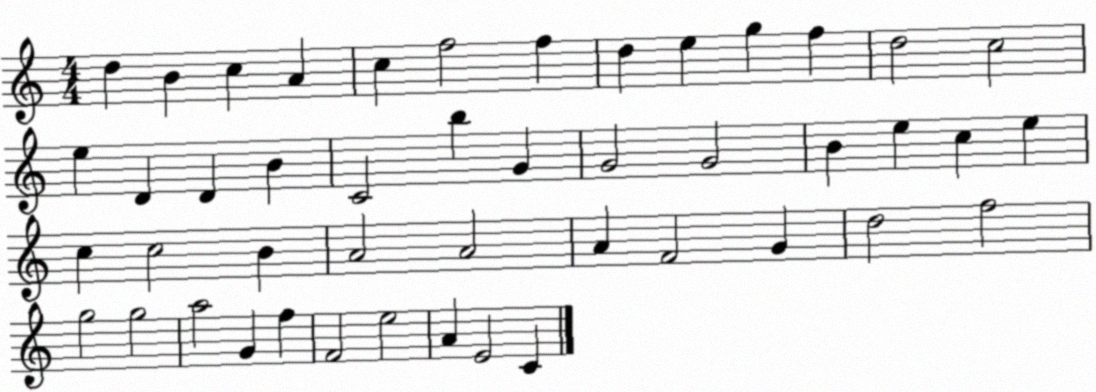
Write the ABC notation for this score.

X:1
T:
M:4/4
L:1/8
K:C
d2 B2 c2 A2 | c2 f4 f2 | d2 e2 g2 f2 | d4 c4 |
e2 D2 D2 B2 | C4 b2 G2 | G4 G4 | B2 e2 c2 e2 |
c2 c4 B2 | A4 A4 | A2 F4 G2 | d4 f4 |
g4 g4 | a4 G2 f2 | F4 e4 | A2 E4 C2 |]